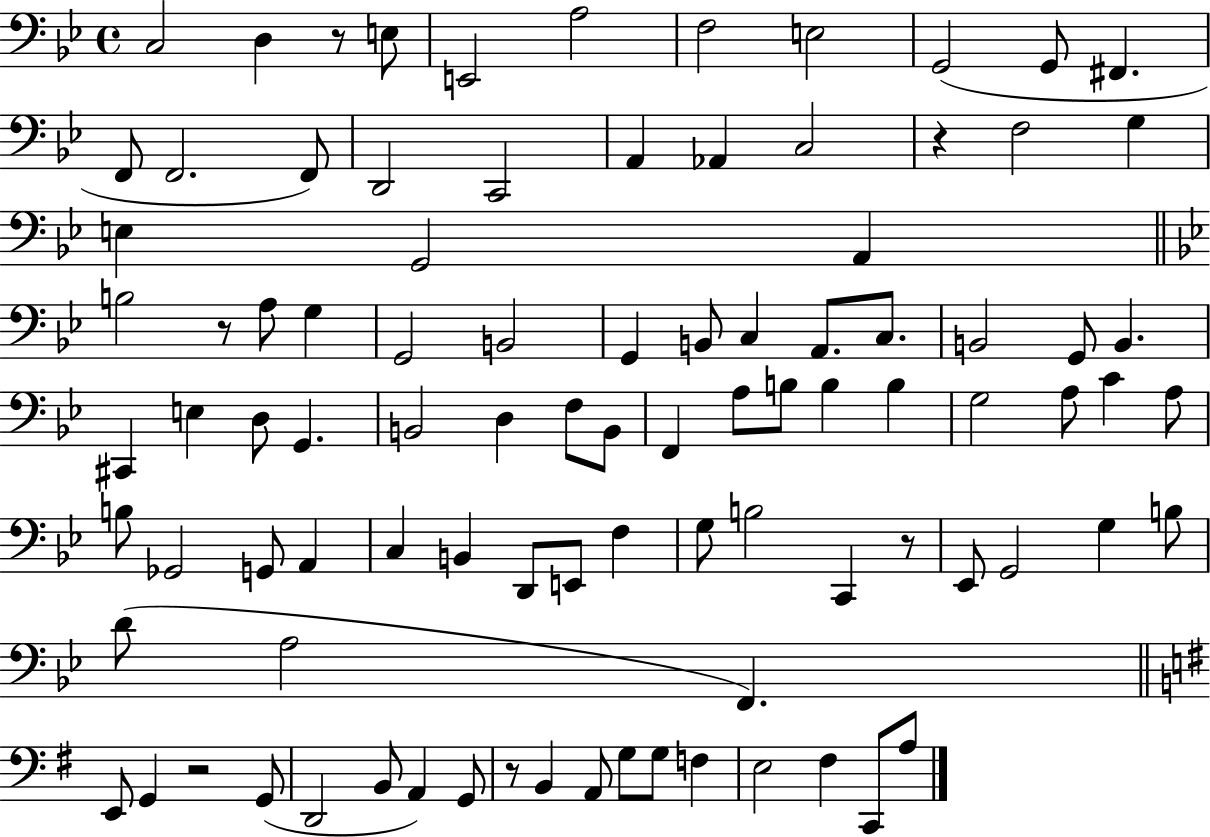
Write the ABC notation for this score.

X:1
T:
M:C
L:1/8
K:Bb clef=bass
C,4 D,2 z =E, | =E,,4 A,4 | F,4 =E,4 | (G,,4 G,, ^F,,3 |
F,, F,,6 F,,) | D,,4 C,,4 | A,,2 _A,,2 C,4 | z2 F,4 G,2 |
=E,2 G,,4 A,,2 ||
K:Bb clef=bass
=B,4 z A, G,2 | G,,4 =B,,4 | G,,2 =B,, C,2 A,,3/2 C,3/2 | =B,,4 G,, =B,,3 |
^C,,2 =E,2 D, G,,3 | =B,,4 D,2 F, =B,, | F,,2 A, =B, =B,2 =B,2 | G,4 A, C2 A, |
=B, _G,,4 =G,, A,,2 | C,2 =B,,2 D,, =E,, F,2 | G, =B,4 C,,2 z | E,, G,,4 G,2 =B, |
(D A,4 F,,3) ||
K:G clef=bass
E,, G,,2 z4 (G,, | D,,4 B,, A,,2) G,, | z B,,2 A,, G, G, =F,2 | E,4 F,2 C,, A, |]